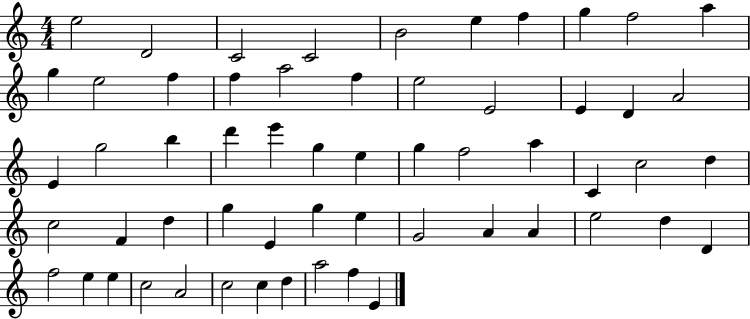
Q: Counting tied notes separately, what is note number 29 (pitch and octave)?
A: G5